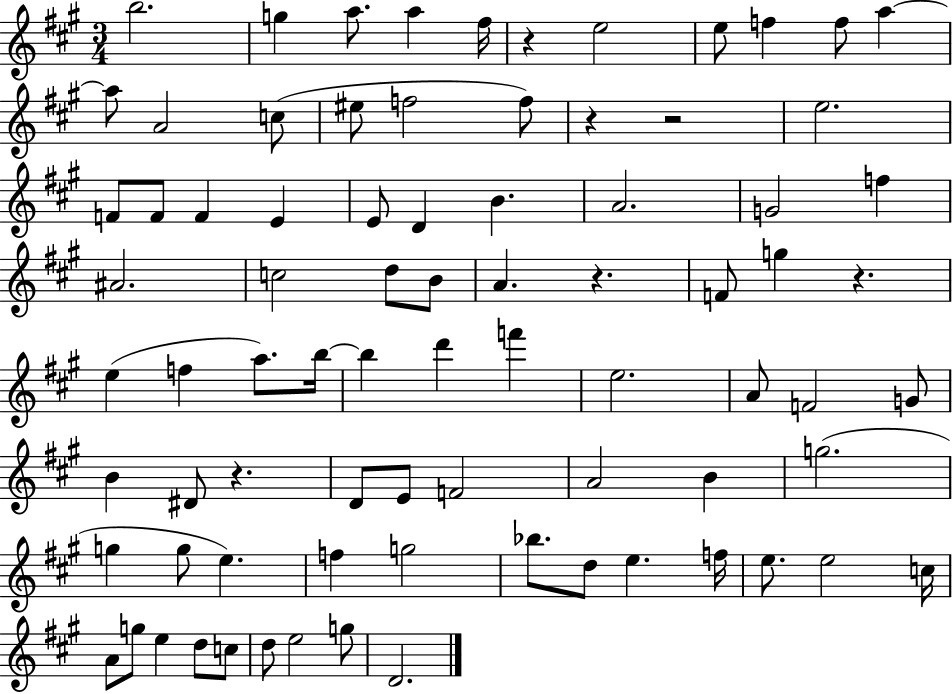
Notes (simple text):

B5/h. G5/q A5/e. A5/q F#5/s R/q E5/h E5/e F5/q F5/e A5/q A5/e A4/h C5/e E#5/e F5/h F5/e R/q R/h E5/h. F4/e F4/e F4/q E4/q E4/e D4/q B4/q. A4/h. G4/h F5/q A#4/h. C5/h D5/e B4/e A4/q. R/q. F4/e G5/q R/q. E5/q F5/q A5/e. B5/s B5/q D6/q F6/q E5/h. A4/e F4/h G4/e B4/q D#4/e R/q. D4/e E4/e F4/h A4/h B4/q G5/h. G5/q G5/e E5/q. F5/q G5/h Bb5/e. D5/e E5/q. F5/s E5/e. E5/h C5/s A4/e G5/e E5/q D5/e C5/e D5/e E5/h G5/e D4/h.